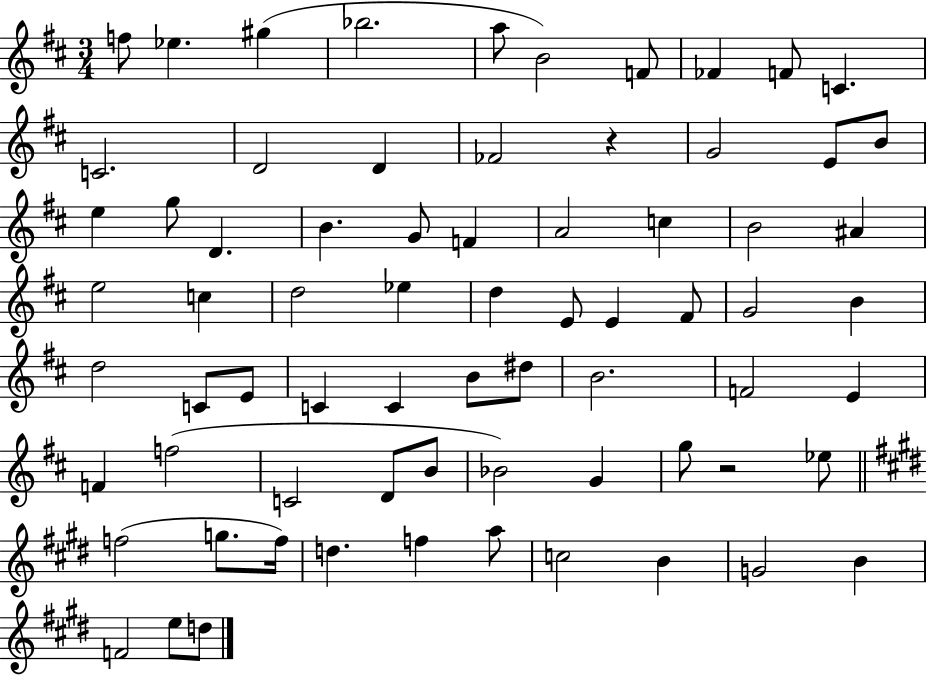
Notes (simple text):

F5/e Eb5/q. G#5/q Bb5/h. A5/e B4/h F4/e Fb4/q F4/e C4/q. C4/h. D4/h D4/q Fb4/h R/q G4/h E4/e B4/e E5/q G5/e D4/q. B4/q. G4/e F4/q A4/h C5/q B4/h A#4/q E5/h C5/q D5/h Eb5/q D5/q E4/e E4/q F#4/e G4/h B4/q D5/h C4/e E4/e C4/q C4/q B4/e D#5/e B4/h. F4/h E4/q F4/q F5/h C4/h D4/e B4/e Bb4/h G4/q G5/e R/h Eb5/e F5/h G5/e. F5/s D5/q. F5/q A5/e C5/h B4/q G4/h B4/q F4/h E5/e D5/e